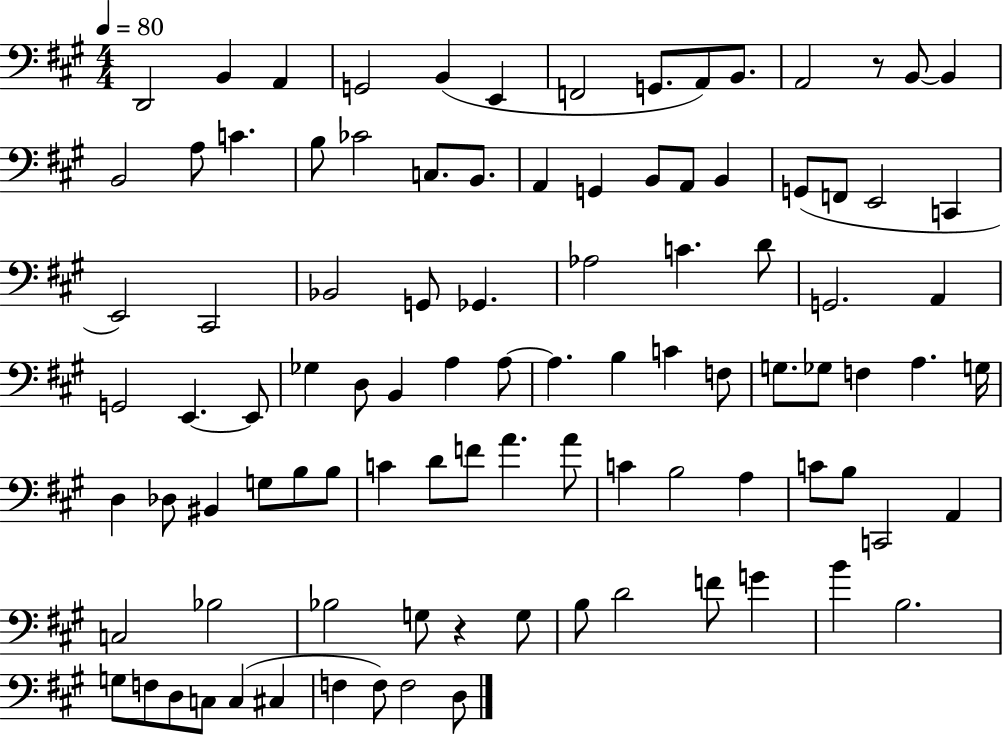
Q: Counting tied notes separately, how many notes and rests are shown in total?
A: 97